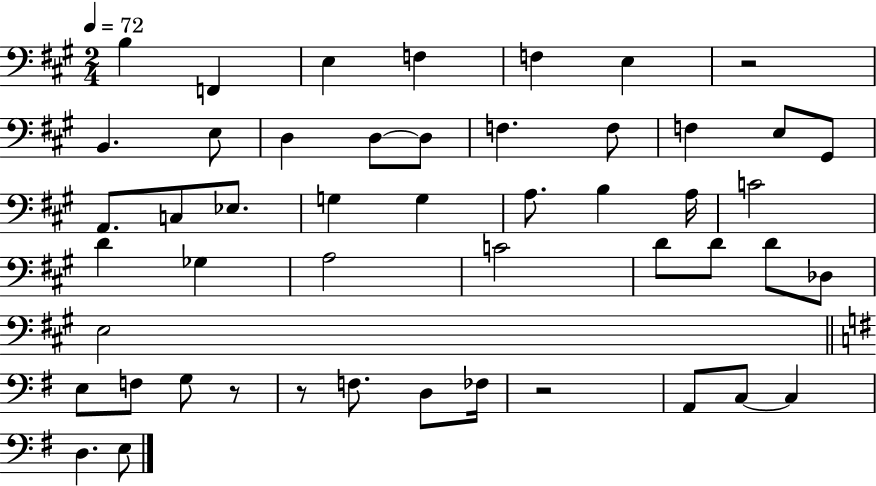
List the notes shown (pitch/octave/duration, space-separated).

B3/q F2/q E3/q F3/q F3/q E3/q R/h B2/q. E3/e D3/q D3/e D3/e F3/q. F3/e F3/q E3/e G#2/e A2/e. C3/e Eb3/e. G3/q G3/q A3/e. B3/q A3/s C4/h D4/q Gb3/q A3/h C4/h D4/e D4/e D4/e Db3/e E3/h E3/e F3/e G3/e R/e R/e F3/e. D3/e Fb3/s R/h A2/e C3/e C3/q D3/q. E3/e